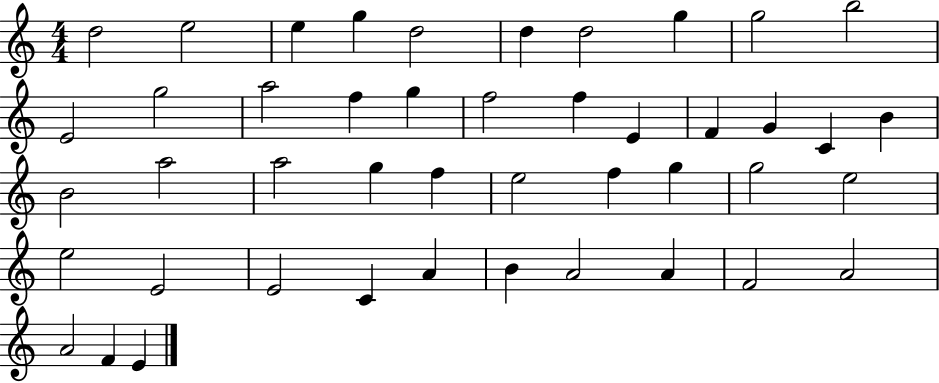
{
  \clef treble
  \numericTimeSignature
  \time 4/4
  \key c \major
  d''2 e''2 | e''4 g''4 d''2 | d''4 d''2 g''4 | g''2 b''2 | \break e'2 g''2 | a''2 f''4 g''4 | f''2 f''4 e'4 | f'4 g'4 c'4 b'4 | \break b'2 a''2 | a''2 g''4 f''4 | e''2 f''4 g''4 | g''2 e''2 | \break e''2 e'2 | e'2 c'4 a'4 | b'4 a'2 a'4 | f'2 a'2 | \break a'2 f'4 e'4 | \bar "|."
}